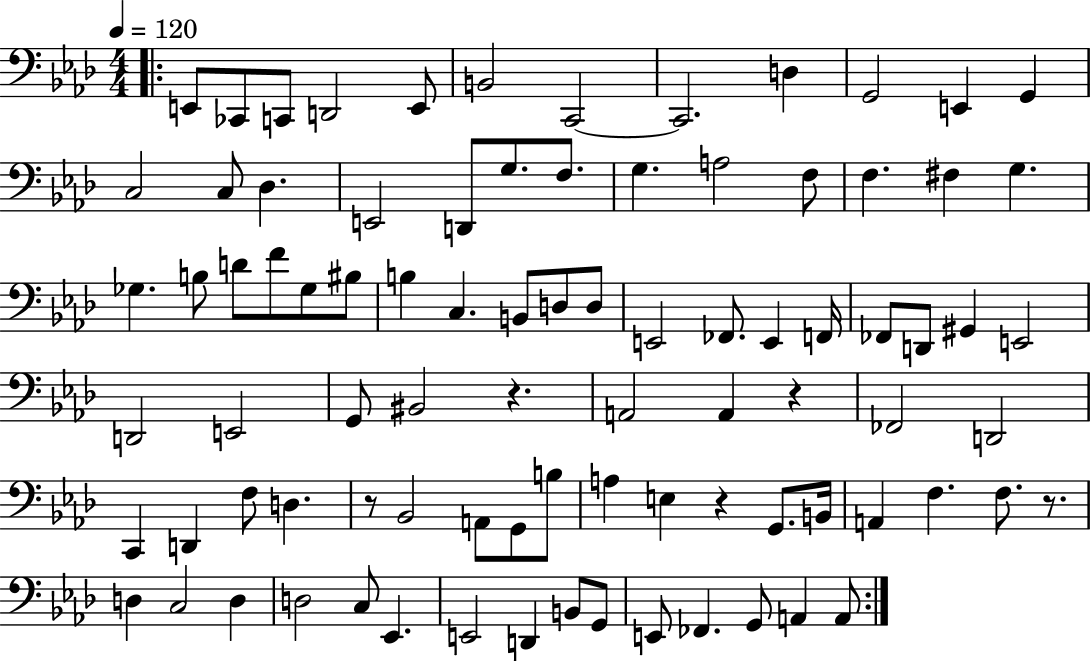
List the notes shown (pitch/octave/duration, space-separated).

E2/e Cb2/e C2/e D2/h E2/e B2/h C2/h C2/h. D3/q G2/h E2/q G2/q C3/h C3/e Db3/q. E2/h D2/e G3/e. F3/e. G3/q. A3/h F3/e F3/q. F#3/q G3/q. Gb3/q. B3/e D4/e F4/e Gb3/e B#3/e B3/q C3/q. B2/e D3/e D3/e E2/h Fb2/e. E2/q F2/s Fb2/e D2/e G#2/q E2/h D2/h E2/h G2/e B#2/h R/q. A2/h A2/q R/q Fb2/h D2/h C2/q D2/q F3/e D3/q. R/e Bb2/h A2/e G2/e B3/e A3/q E3/q R/q G2/e. B2/s A2/q F3/q. F3/e. R/e. D3/q C3/h D3/q D3/h C3/e Eb2/q. E2/h D2/q B2/e G2/e E2/e Fb2/q. G2/e A2/q A2/e